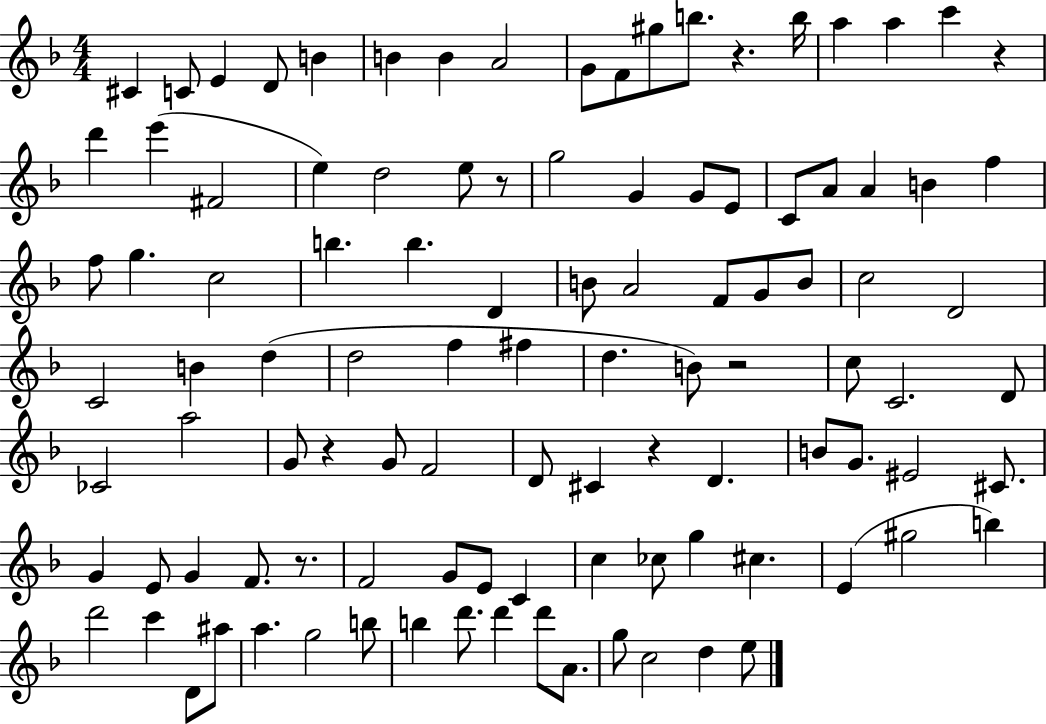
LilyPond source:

{
  \clef treble
  \numericTimeSignature
  \time 4/4
  \key f \major
  cis'4 c'8 e'4 d'8 b'4 | b'4 b'4 a'2 | g'8 f'8 gis''8 b''8. r4. b''16 | a''4 a''4 c'''4 r4 | \break d'''4 e'''4( fis'2 | e''4) d''2 e''8 r8 | g''2 g'4 g'8 e'8 | c'8 a'8 a'4 b'4 f''4 | \break f''8 g''4. c''2 | b''4. b''4. d'4 | b'8 a'2 f'8 g'8 b'8 | c''2 d'2 | \break c'2 b'4 d''4( | d''2 f''4 fis''4 | d''4. b'8) r2 | c''8 c'2. d'8 | \break ces'2 a''2 | g'8 r4 g'8 f'2 | d'8 cis'4 r4 d'4. | b'8 g'8. eis'2 cis'8. | \break g'4 e'8 g'4 f'8. r8. | f'2 g'8 e'8 c'4 | c''4 ces''8 g''4 cis''4. | e'4( gis''2 b''4) | \break d'''2 c'''4 d'8 ais''8 | a''4. g''2 b''8 | b''4 d'''8. d'''4 d'''8 a'8. | g''8 c''2 d''4 e''8 | \break \bar "|."
}